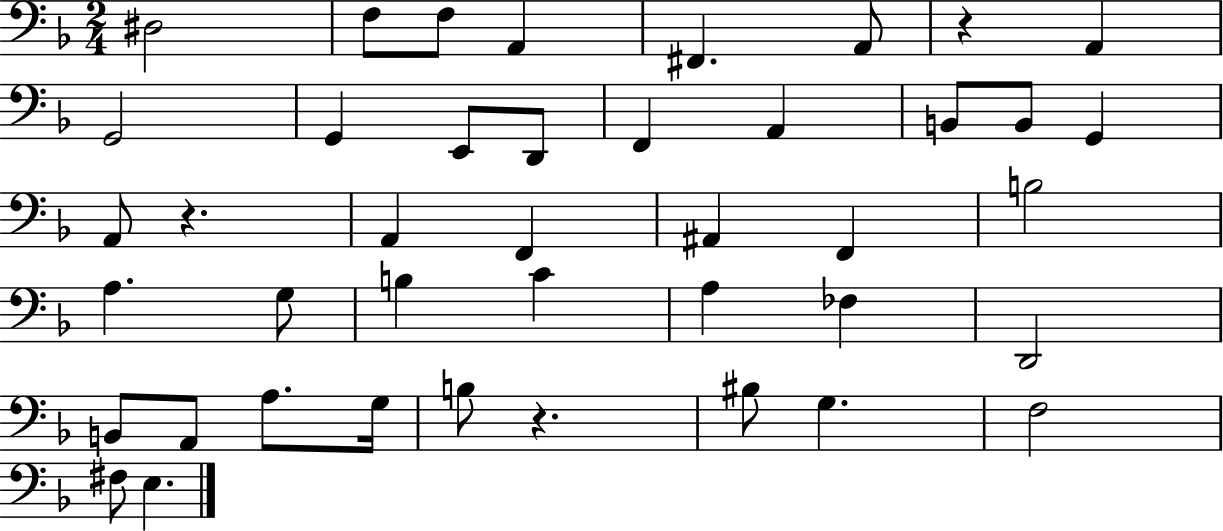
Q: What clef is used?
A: bass